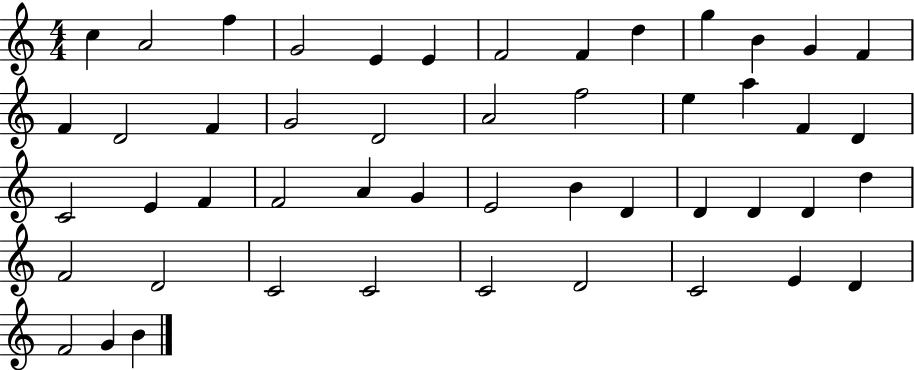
{
  \clef treble
  \numericTimeSignature
  \time 4/4
  \key c \major
  c''4 a'2 f''4 | g'2 e'4 e'4 | f'2 f'4 d''4 | g''4 b'4 g'4 f'4 | \break f'4 d'2 f'4 | g'2 d'2 | a'2 f''2 | e''4 a''4 f'4 d'4 | \break c'2 e'4 f'4 | f'2 a'4 g'4 | e'2 b'4 d'4 | d'4 d'4 d'4 d''4 | \break f'2 d'2 | c'2 c'2 | c'2 d'2 | c'2 e'4 d'4 | \break f'2 g'4 b'4 | \bar "|."
}